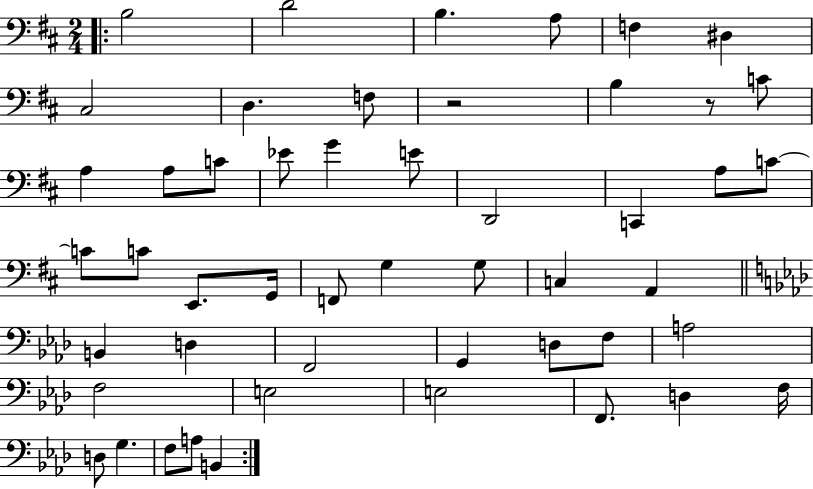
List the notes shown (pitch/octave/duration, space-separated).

B3/h D4/h B3/q. A3/e F3/q D#3/q C#3/h D3/q. F3/e R/h B3/q R/e C4/e A3/q A3/e C4/e Eb4/e G4/q E4/e D2/h C2/q A3/e C4/e C4/e C4/e E2/e. G2/s F2/e G3/q G3/e C3/q A2/q B2/q D3/q F2/h G2/q D3/e F3/e A3/h F3/h E3/h E3/h F2/e. D3/q F3/s D3/e G3/q. F3/e A3/e B2/q